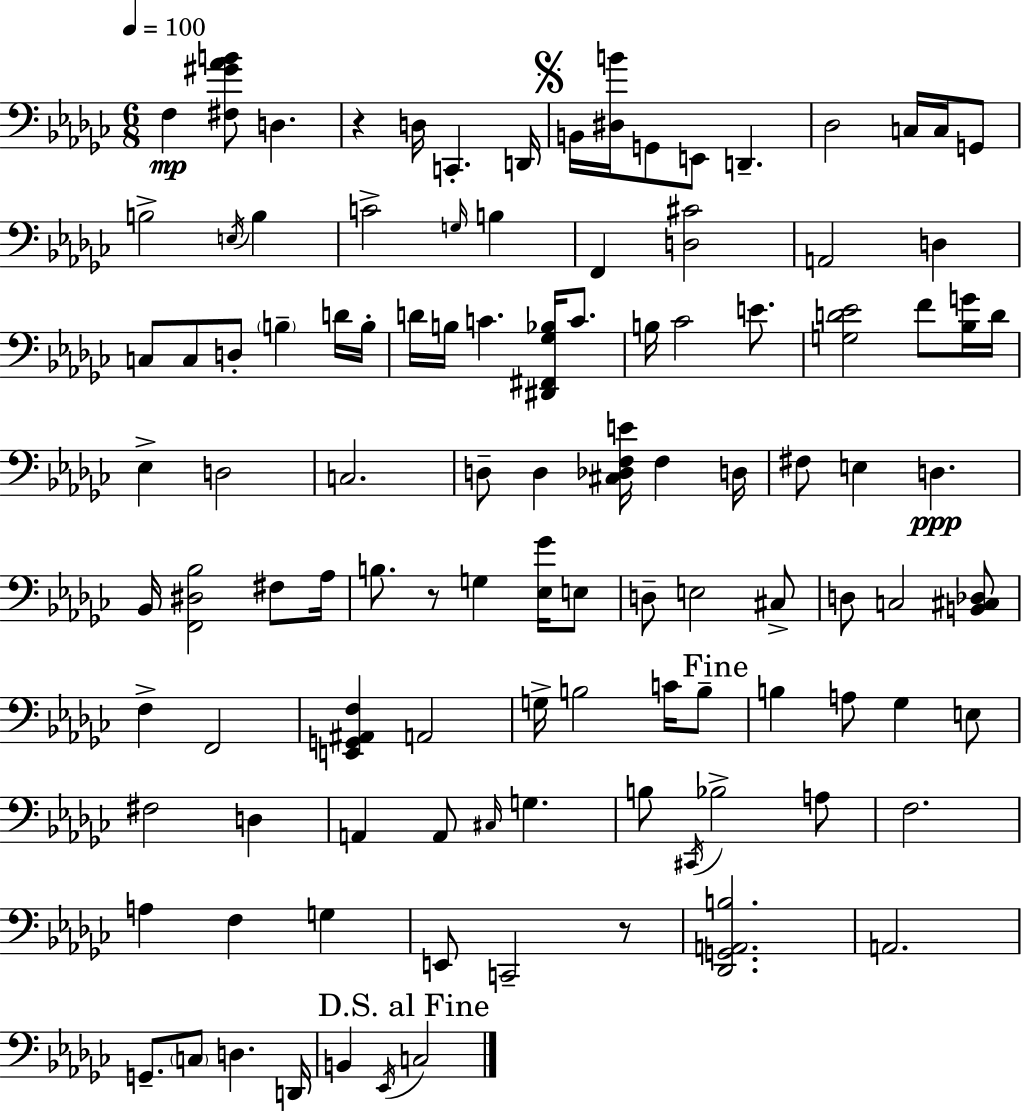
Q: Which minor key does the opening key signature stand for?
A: Eb minor